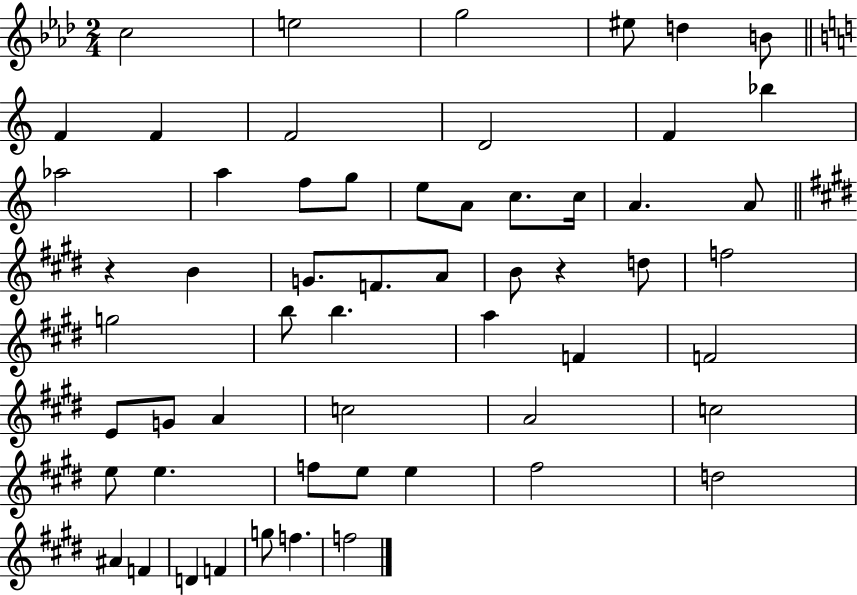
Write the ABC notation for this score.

X:1
T:
M:2/4
L:1/8
K:Ab
c4 | =e4 | g4 | ^e =d2 =B ||
K:C
F2 F2 | F4 | D4 | F2 _b2 |
_a4 | a2 f g | e A c3/2 c/2 | A3 A ||
K:E
z2 B2 | =G3/2 =F3/2 A | B z2 =d | =f4 |
=g4 | b b3 | a2 =F2 | =F4 |
E =G A2 | =c4 | A4 | =c4 |
e e3 | =f e e2 | f4 | =d4 |
^A2 =F2 | =D2 =F2 | =g =f3 | =f4 |]